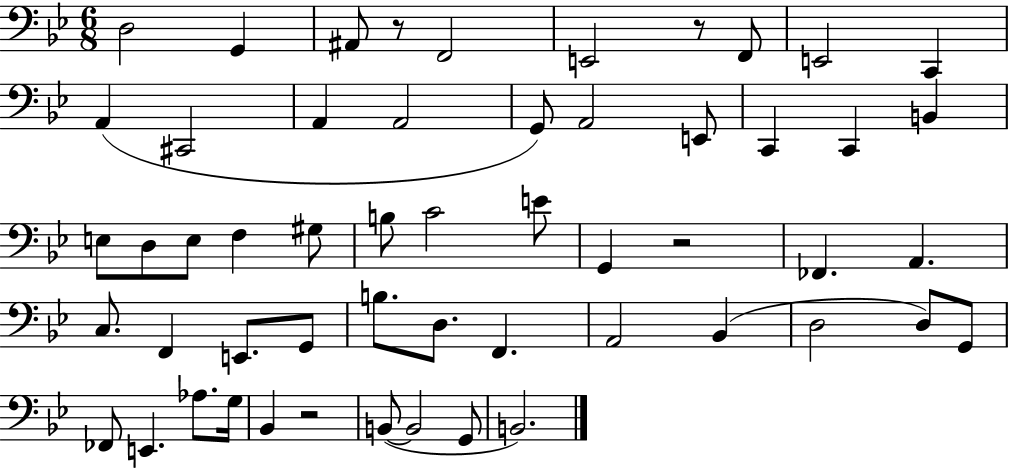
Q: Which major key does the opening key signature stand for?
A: Bb major